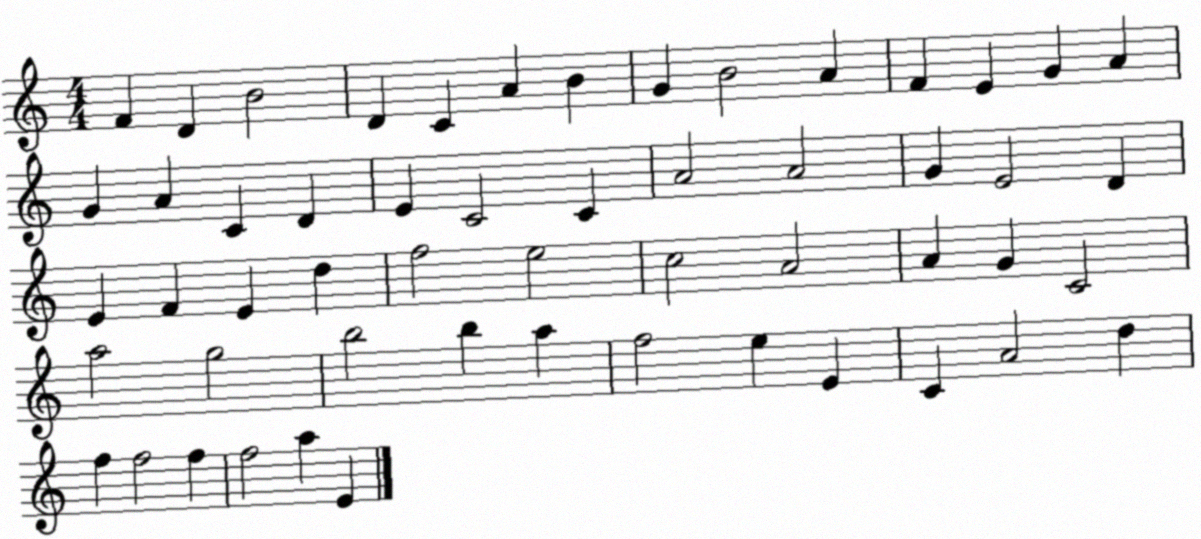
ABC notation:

X:1
T:
M:4/4
L:1/8
K:C
F2 D2 B4 | D2 C2 A2 B2 | G2 B4 A2 | F2 E2 G2 A2 |
G2 A2 C2 D2 | E2 C4 C2 | A4 A4 | G2 E4 D2 |
E2 F2 E2 d2 | f4 e4 | c4 A4 | A2 G2 C4 |
a4 g4 | b4 b2 a2 | f4 e2 E2 | C2 A4 d2 |
f2 f4 f2 | f4 a2 E2 |]